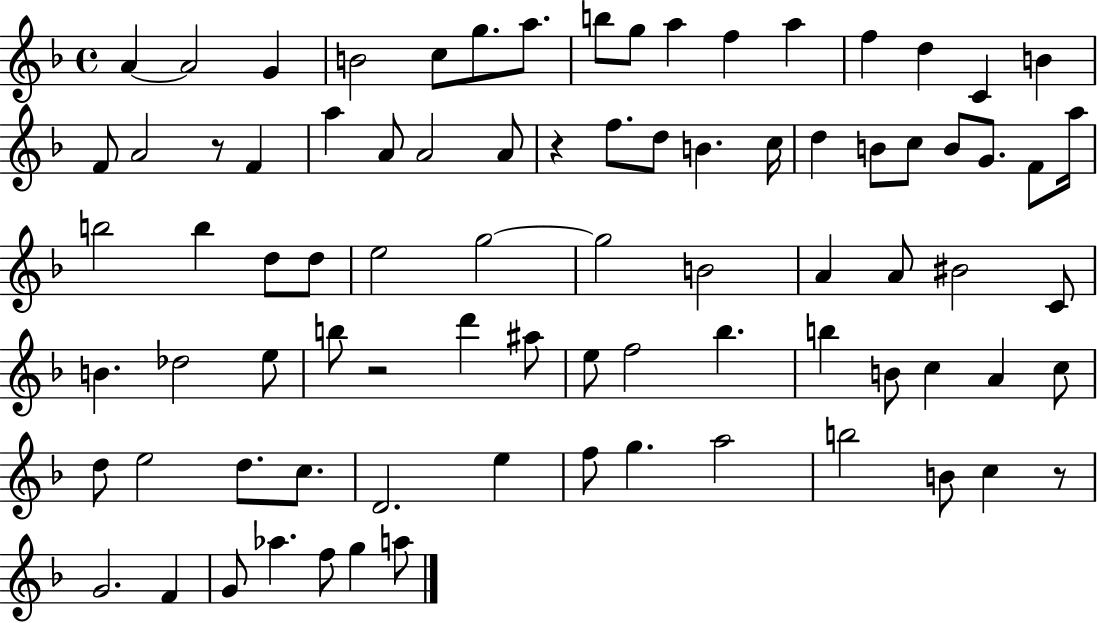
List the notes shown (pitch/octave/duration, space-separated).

A4/q A4/h G4/q B4/h C5/e G5/e. A5/e. B5/e G5/e A5/q F5/q A5/q F5/q D5/q C4/q B4/q F4/e A4/h R/e F4/q A5/q A4/e A4/h A4/e R/q F5/e. D5/e B4/q. C5/s D5/q B4/e C5/e B4/e G4/e. F4/e A5/s B5/h B5/q D5/e D5/e E5/h G5/h G5/h B4/h A4/q A4/e B#4/h C4/e B4/q. Db5/h E5/e B5/e R/h D6/q A#5/e E5/e F5/h Bb5/q. B5/q B4/e C5/q A4/q C5/e D5/e E5/h D5/e. C5/e. D4/h. E5/q F5/e G5/q. A5/h B5/h B4/e C5/q R/e G4/h. F4/q G4/e Ab5/q. F5/e G5/q A5/e